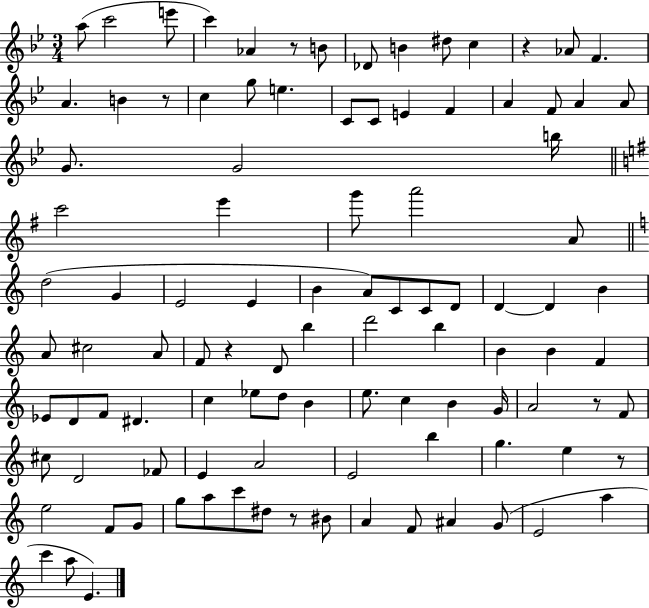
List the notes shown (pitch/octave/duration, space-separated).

A5/e C6/h E6/e C6/q Ab4/q R/e B4/e Db4/e B4/q D#5/e C5/q R/q Ab4/e F4/q. A4/q. B4/q R/e C5/q G5/e E5/q. C4/e C4/e E4/q F4/q A4/q F4/e A4/q A4/e G4/e. G4/h B5/s C6/h E6/q G6/e A6/h A4/e D5/h G4/q E4/h E4/q B4/q A4/e C4/e C4/e D4/e D4/q D4/q B4/q A4/e C#5/h A4/e F4/e R/q D4/e B5/q D6/h B5/q B4/q B4/q F4/q Eb4/e D4/e F4/e D#4/q. C5/q Eb5/e D5/e B4/q E5/e. C5/q B4/q G4/s A4/h R/e F4/e C#5/e D4/h Fb4/e E4/q A4/h E4/h B5/q G5/q. E5/q R/e E5/h F4/e G4/e G5/e A5/e C6/e D#5/e R/e B#4/e A4/q F4/e A#4/q G4/e E4/h A5/q C6/q A5/e E4/q.